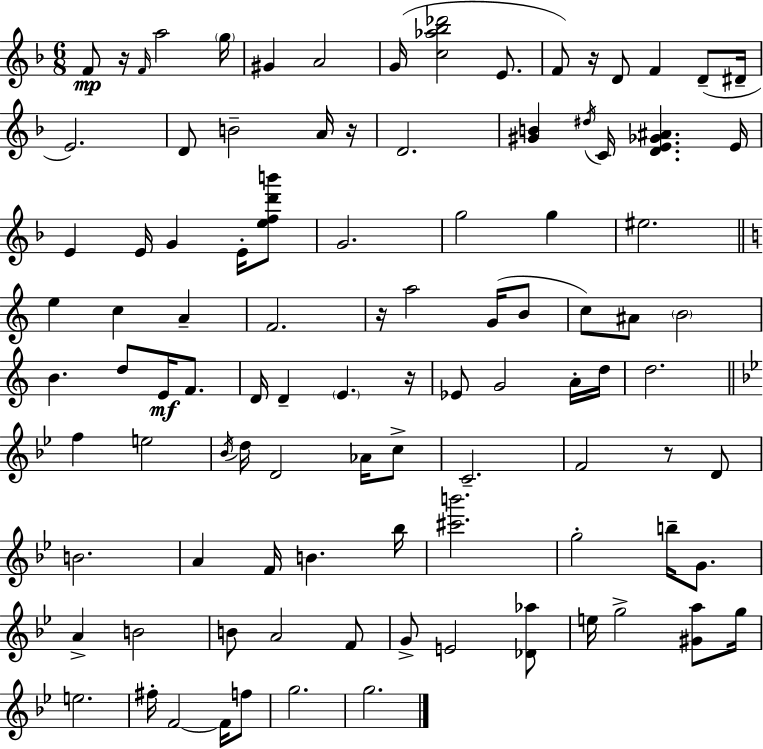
X:1
T:
M:6/8
L:1/8
K:Dm
!mp!F z/2 {F/2} a4 g/2 | ^G2 A4 | (G/2 [c_ab_d']4 E3/2 | F) z/2 D F2 (!tenuto!D !tenuto!^D/2 |
E6) | D !tenuto!=B4 A/2 z/2 | D6 | [^G=B]2 {/^d/2} C/2 [=DE_G^A]3 E/2 |
E2 E/2 G2 .E/2 [efd'=b'] | G6 | g4 g2 | ^e6 ||
K:Am
e2 c2 !tenuto!A2 | F6 | z/2 a4 (G/2 B | c) ^A B4 |
B3 d !mf!E/2 F3/2 | D/2 !tenuto!D2 E3 z/2 | _E G4 .A/2 d/2 | d6 ||
K:Gm
f2 =e4 | {/B/2} d/2 D4 _A/2 !accent!c | !tenuto!C6 | F4 z D |
=B6 | A2 F/2 =B3 _b/2 | [^c'=b']6 | .g4 !tenuto!=b/2 G3/2 |
!accent!A2 =B4 | =B A4 F | !accent!G =E4 [_D_a] | =e/2 !accent!g4 [^Ga] =g/2 |
=e6 | .^f/2 =F4- =F/2 =f | g6 | g6 |]